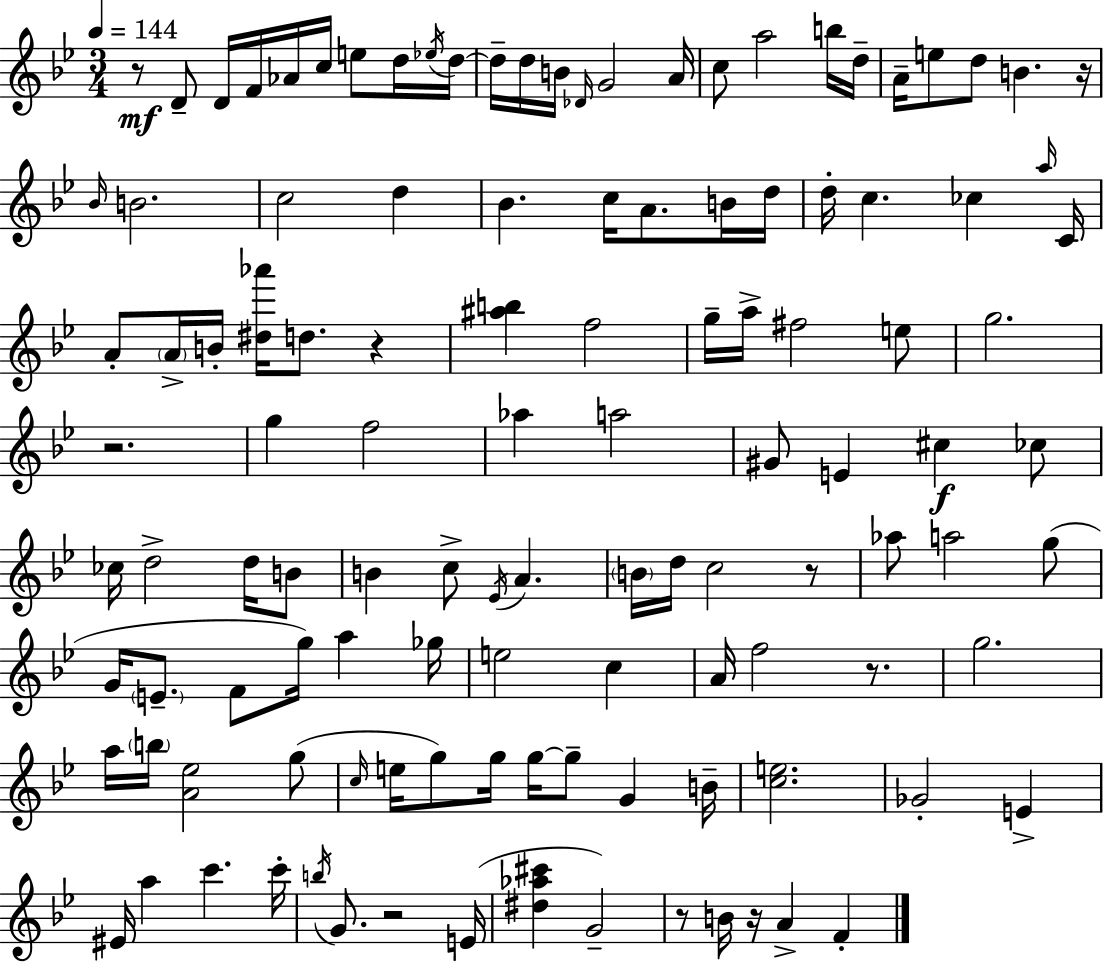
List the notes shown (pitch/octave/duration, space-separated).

R/e D4/e D4/s F4/s Ab4/s C5/s E5/e D5/s {Eb5/s} D5/s D5/s D5/s B4/s {Db4/s} G4/h A4/s C5/e A5/h B5/s D5/s A4/s E5/e D5/e B4/q. R/s {Bb4/s} B4/h. C5/h D5/q Bb4/q. C5/s A4/e. B4/s D5/s D5/s C5/q. Cb5/q {A5/s} C4/s A4/e A4/s B4/s [D#5,Ab6]/s D5/e. R/q [A#5,B5]/q F5/h G5/s A5/s F#5/h E5/e G5/h. R/h. G5/q F5/h Ab5/q A5/h G#4/e E4/q C#5/q Cb5/e Cb5/s D5/h D5/s B4/e B4/q C5/e {Eb4/s} A4/q. B4/s D5/s C5/h R/e Ab5/e A5/h G5/e G4/s E4/e. F4/e G5/s A5/q Gb5/s E5/h C5/q A4/s F5/h R/e. G5/h. A5/s B5/s [A4,Eb5]/h G5/e {C5/s} E5/s G5/e G5/s G5/s G5/e G4/q B4/s [C5,E5]/h. Gb4/h E4/q E#4/s A5/q C6/q. C6/s {B5/s} G4/e. R/h E4/s [D#5,Ab5,C#6]/q G4/h R/e B4/s R/s A4/q F4/q